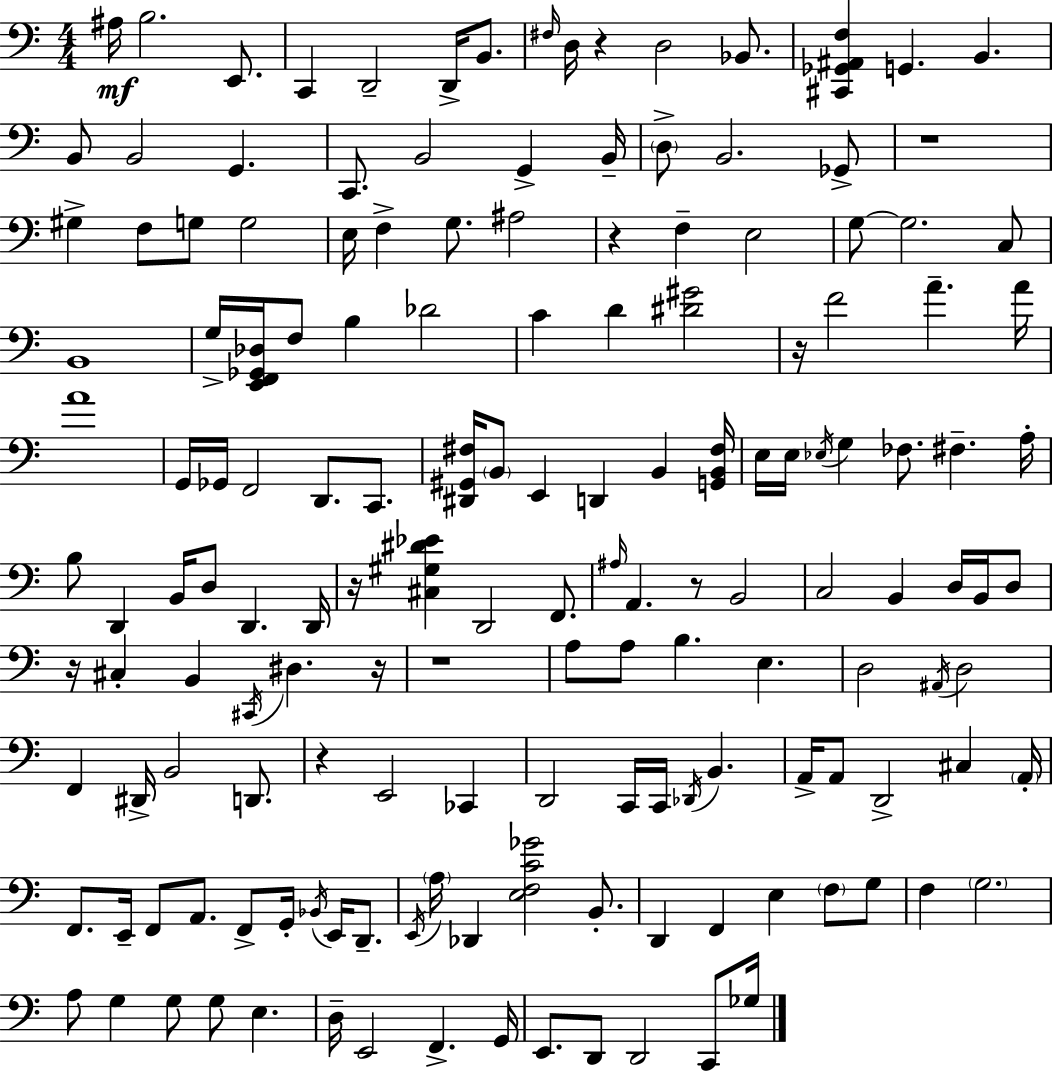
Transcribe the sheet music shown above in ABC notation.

X:1
T:
M:4/4
L:1/8
K:C clef=bass
!mf!^A,/2 B,6 E,,3/2 | C,,2 !tenuto!D,,4 !accent!D,,/2 B,,3/2 | {^F,/2} D,/2 z2 D,4 _B,,3/2 | [^C,,_G,,^A,,F,]2 =G,,3 B,,3 |
B,, B,,4 G,,3 | C,,3/2 B,,4 !accent!G,,2 !tenuto!B,,/2 | !accent!D, B,,6 !accent!_G,, | z8 |
!accent!^G,2 F, =G, =G,4 | E,/2 !accent!F,2 G,3/2 ^A,4 | z2 !tenuto!F,2 E,4 | G,- G,6 C, |
B,,8 | !accent!G,/2 [E,,F,,_G,,_D,]/2 F, B,2 _D4 | C2 D2 [^D^G]4 | z/2 F4 !tenuto!A3 A/2 |
A8 | G,,/2 _G,,/2 F,,4 D,,3/2 C,,3/2 | [^D,,^G,,^F,]/2 B,, E,,2 =D,,2 B,,2 [=G,,B,,^F,]/2 | E,/2 E,/2 {/_E,/2} G,2 _F,3/2 !tenuto!^F,3 .A,/2 |
B, D,,2 B,,/2 D, D,,3 D,,/2 | z/2 [^C,^G,^D_E]2 =D,,4 F,,3/2 | {^A,/2} =A,,3 z B,,4 | C,4 B,,2 D,/2 B,,/2 D, |
z/2 .^C,2 B,,2 {/^C,,/2} ^D,3 z/2 | z8 | A, A, B,3 E,3 | D,4 {/^A,,/2} D,4 |
F,,2 !accent!^D,,/2 B,,4 =D,,3/2 | z2 E,,4 _C,,2 | D,,4 C,,/2 C,,/2 {/_D,,/2} B,,3 | !accent!A,,/2 A,, !accent!D,,4 ^C,2 .A,,/2 |
F,,3/2 !tenuto!E,,/2 F,, A,,3/2 !accent!F,, .G,,/2 {/_B,,/2} E,,/2 !tenuto!D,,3/2 | {/E,,/2} A,/2 _D,,2 [E,F,C_G]4 .B,,3/2 | D,,2 F,,2 E,2 F, G, | F,2 G,6 |
A, G,2 G, G, E,3 | !tenuto!D,/2 E,,4 !accent!F,,3 G,,/2 | E,,3/2 D,, D,,4 C,, _G,/2 |]